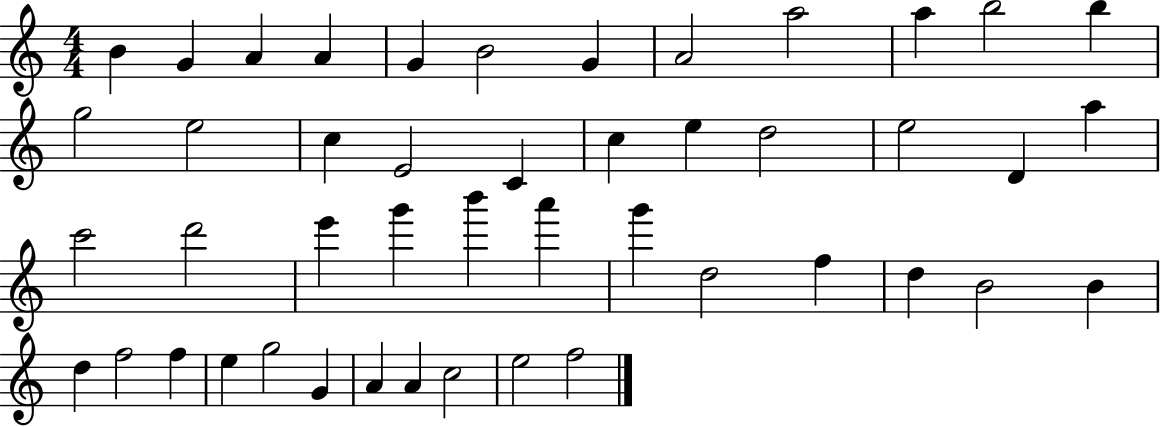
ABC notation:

X:1
T:
M:4/4
L:1/8
K:C
B2 G2 A2 A2 | G2 B4 G2 | A4 a4 | a2 b4 b2 |
g4 e4 | c2 E4 C2 | c2 e2 d4 | e4 D2 a2 |
c'4 d'4 | e'2 g'2 b'2 a'2 | g'2 d4 f2 | d2 B4 B2 |
d2 f4 f2 | e2 g4 G2 | A2 A2 c4 | e4 f4 |]